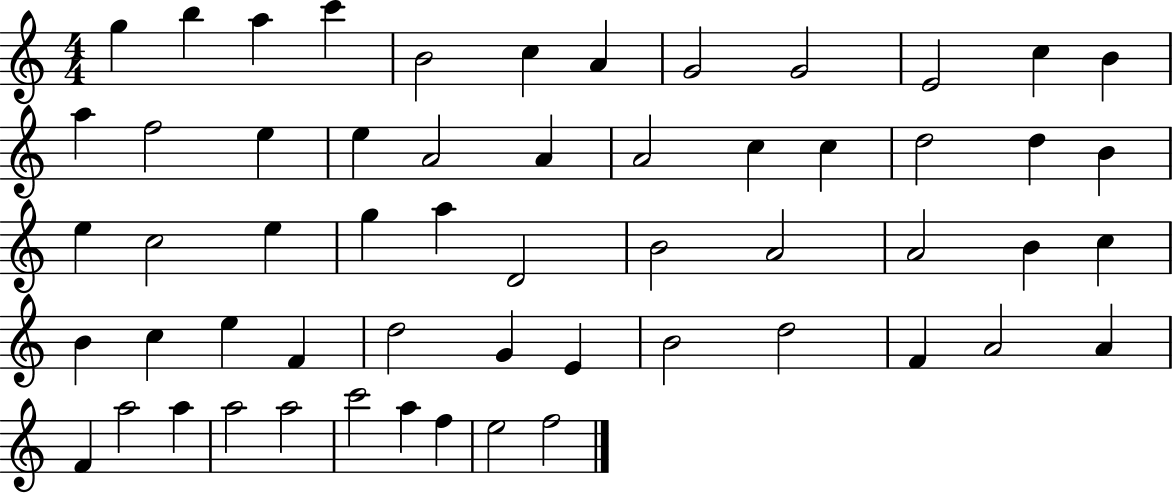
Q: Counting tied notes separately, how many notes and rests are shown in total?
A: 57